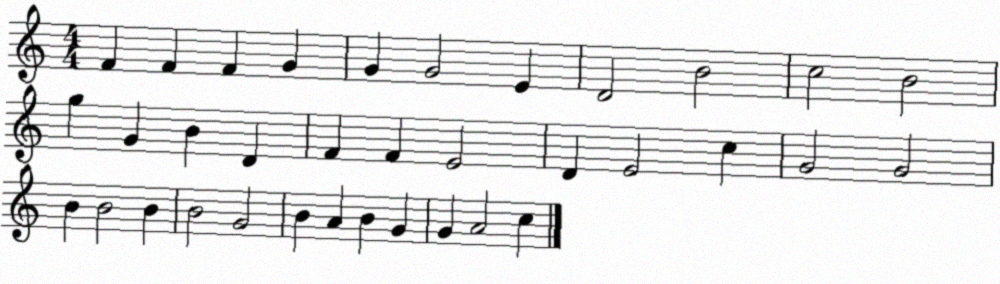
X:1
T:
M:4/4
L:1/8
K:C
F2 F2 F2 G2 | G2 G4 E2 | D4 B4 | c4 B4 |
g2 G2 B2 D2 | F2 F2 E4 | D2 E4 c2 | G4 G4 |
B2 B4 B2 | B4 G4 | B2 A2 B2 G2 | G2 A4 c2 |]